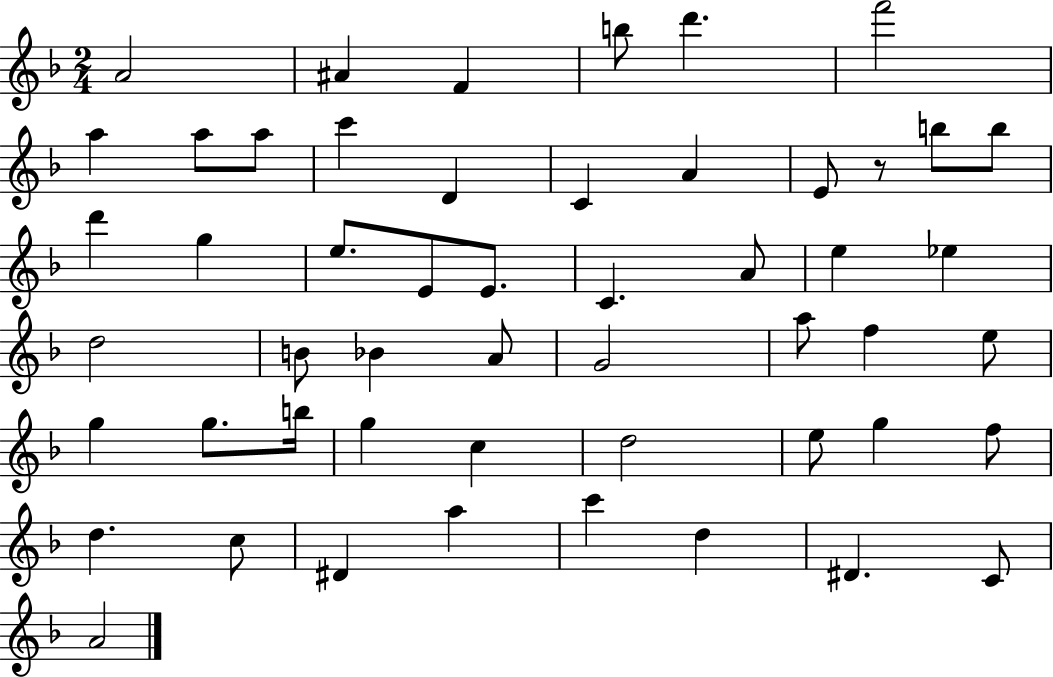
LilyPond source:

{
  \clef treble
  \numericTimeSignature
  \time 2/4
  \key f \major
  a'2 | ais'4 f'4 | b''8 d'''4. | f'''2 | \break a''4 a''8 a''8 | c'''4 d'4 | c'4 a'4 | e'8 r8 b''8 b''8 | \break d'''4 g''4 | e''8. e'8 e'8. | c'4. a'8 | e''4 ees''4 | \break d''2 | b'8 bes'4 a'8 | g'2 | a''8 f''4 e''8 | \break g''4 g''8. b''16 | g''4 c''4 | d''2 | e''8 g''4 f''8 | \break d''4. c''8 | dis'4 a''4 | c'''4 d''4 | dis'4. c'8 | \break a'2 | \bar "|."
}